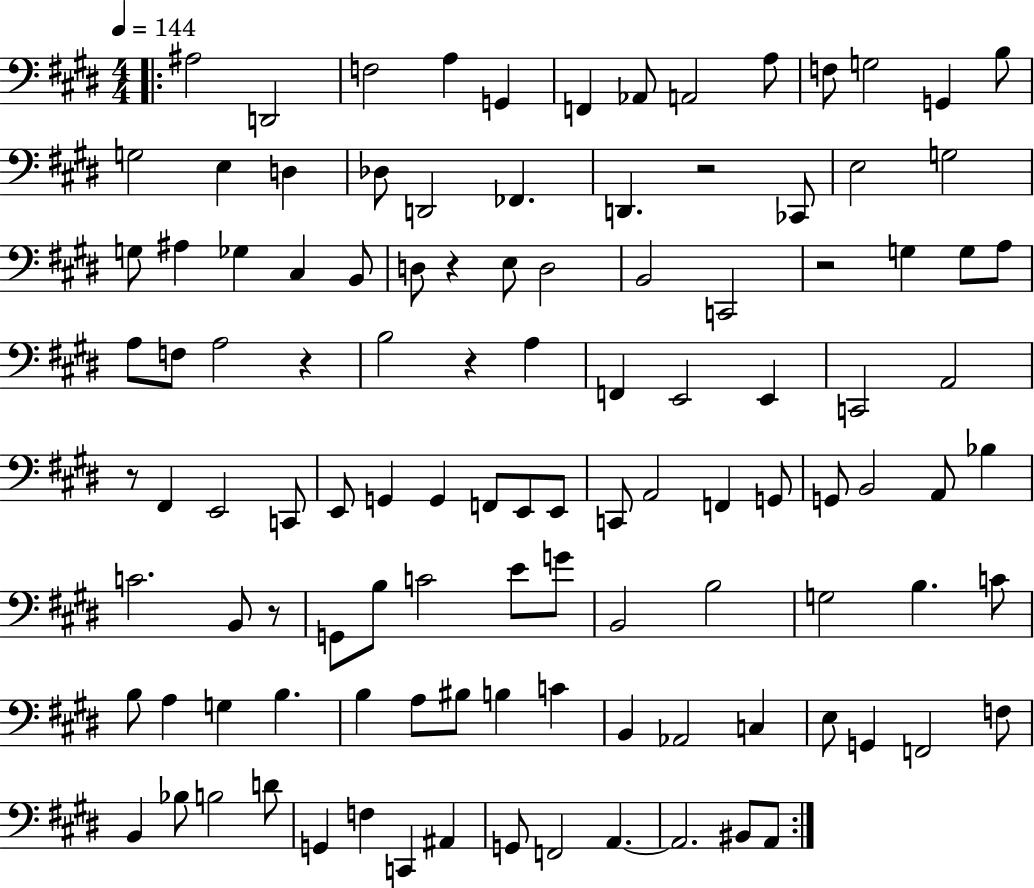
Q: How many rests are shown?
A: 7